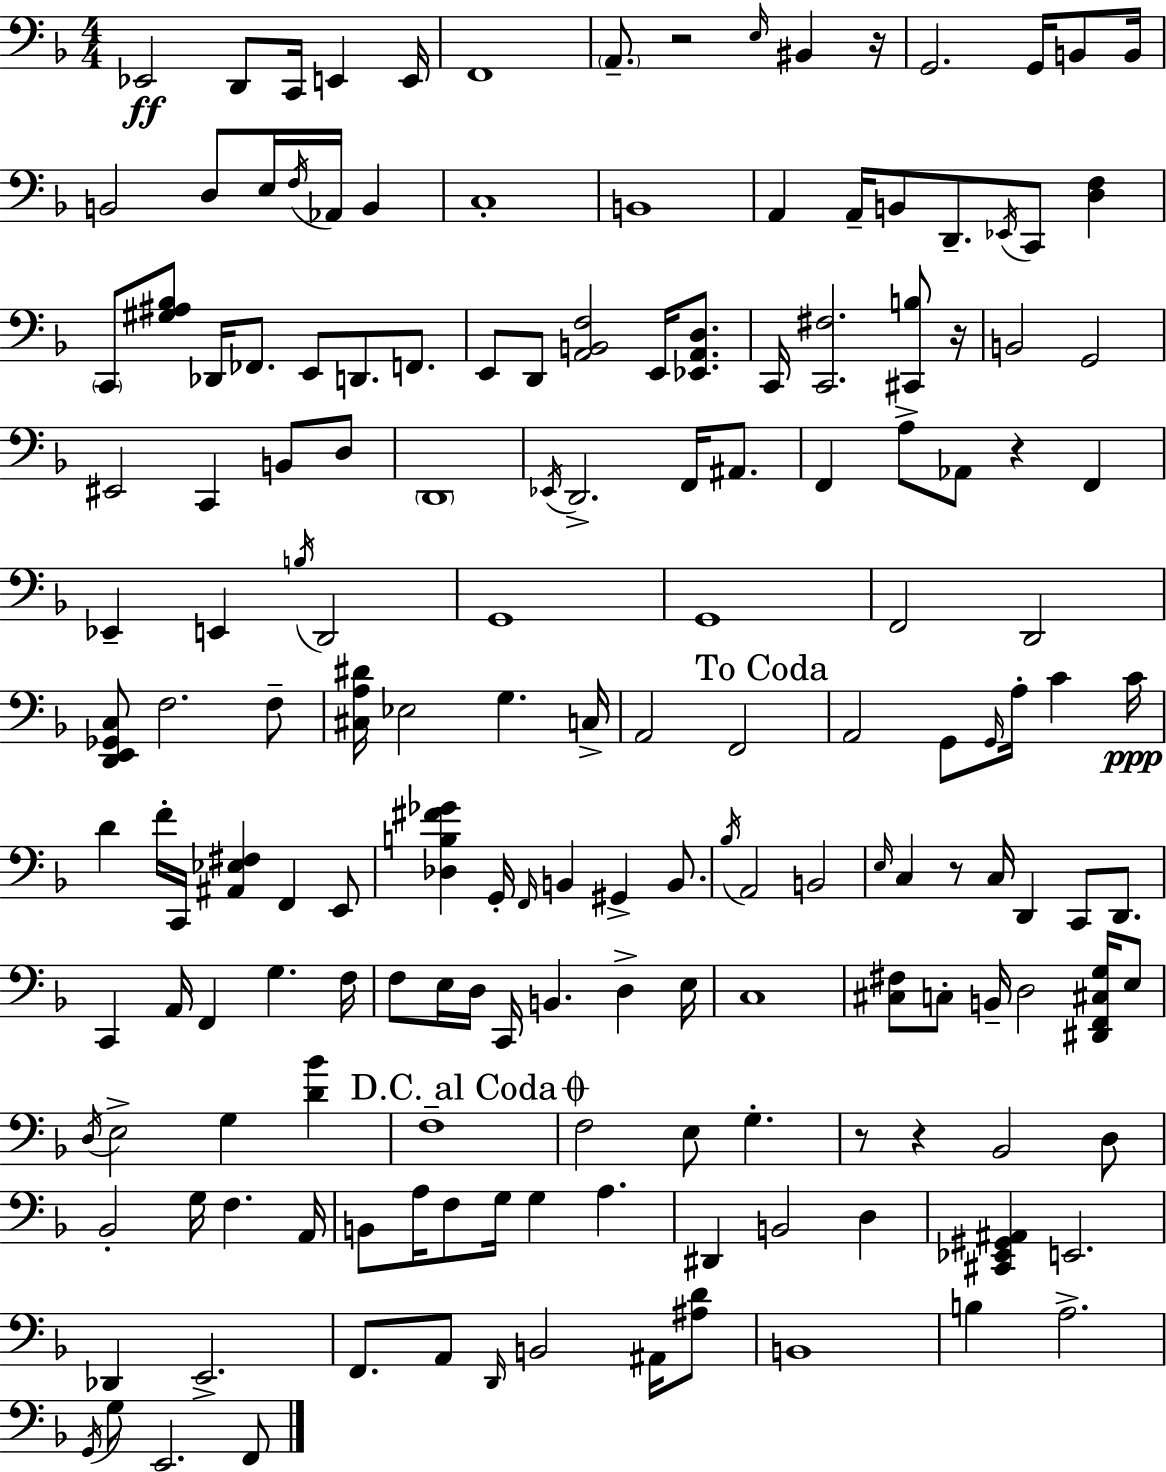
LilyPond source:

{
  \clef bass
  \numericTimeSignature
  \time 4/4
  \key f \major
  ees,2\ff d,8 c,16 e,4 e,16 | f,1 | \parenthesize a,8.-- r2 \grace { e16 } bis,4 r16 | g,2. g,16 b,8 b,16 | \break b,2 d8 e16 \acciaccatura { f16 } aes,16 b,4 | c1-. | b,1 | a,4 a,16-- b,8 d,8.-- \acciaccatura { ees,16 } c,8 <d f>4 | \break \parenthesize c,8 <gis ais bes>8 des,16 fes,8. e,8 d,8. f,8. | e,8 d,8 <a, b, f>2 e,16 <ees, a, d>8. | c,16 <c, fis>2. <cis, b>8 r16 | b,2 g,2 | \break eis,2 c,4 b,8 d8 | \parenthesize d,1 | \acciaccatura { ees,16 } d,2.-> f,16 ais,8. | f,4 a8-> aes,8 r4 f,4 | \break ees,4-- e,4 \acciaccatura { b16 } d,2 | g,1 | g,1 | f,2 d,2 | \break <d, e, ges, c>8 f2. f8-- | <cis a dis'>16 ees2 g4. c16-> | a,2 f,2 | \once \override Score.RehearsalMark.break-visibility = #begin-of-line-invisible \once \override Score.RehearsalMark.self-alignment-X = #RIGHT \mark "To Coda" a,2 g,8 \grace { g,16 } a16-. c'4 c'16\ppp | \break d'4 f'16-. c,16 <ais, ees fis>4 f,4 e,8 | <des b fis' ges'>4 g,16-. \grace { f,16 } b,4 gis,4-> b,8. | \acciaccatura { bes16 } a,2 b,2 | \grace { e16 } c4 r8 c16 d,4 c,8 d,8. | \break c,4 a,16 f,4 g4. f16 | f8 e16 d16 c,16 b,4. d4-> e16 | c1 | <cis fis>8 c8-. b,16-- d2 <dis, f, cis g>16 e8 | \break \acciaccatura { d16 } e2-> g4 <d' bes'>4 | f1-- | \once \override Score.RehearsalMark.break-visibility = #begin-of-line-invisible \once \override Score.RehearsalMark.self-alignment-X = #RIGHT \mark "D.C. al Coda" <>^\markup { \musicglyph "scripts.coda" } f2 e8 g4.-. | r8 r4 bes,2 d8 | \break bes,2-. g16 f4. a,16 | b,8 a16 f8 g16 g4 a4. | dis,4 b,2 d4 | <cis, ees, gis, ais,>4 e,2. | \break des,4 e,2.-> | f,8. a,8 \grace { d,16 } b,2 ais,16 <ais d'>8 | b,1 | b4 a2.-> | \break \acciaccatura { g,16 } g8 e,2. f,8 | \bar "|."
}